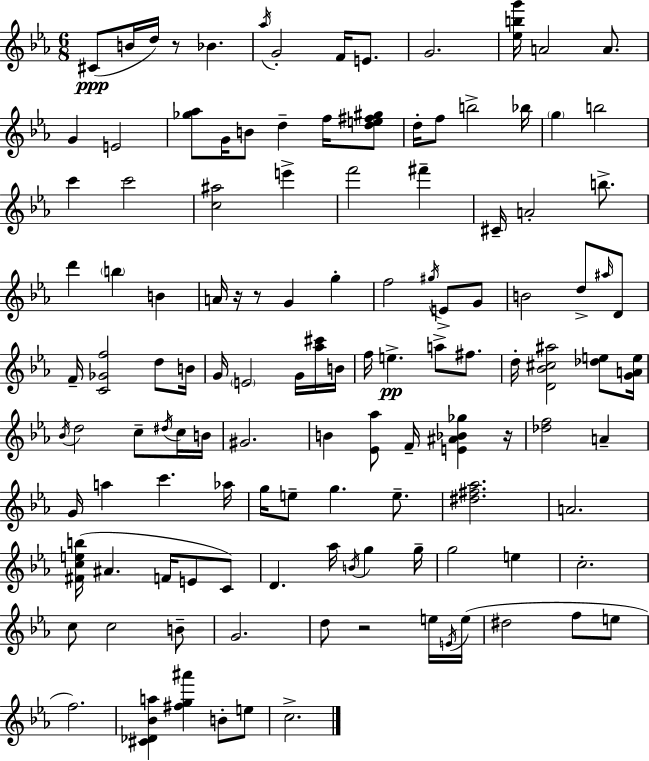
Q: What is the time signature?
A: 6/8